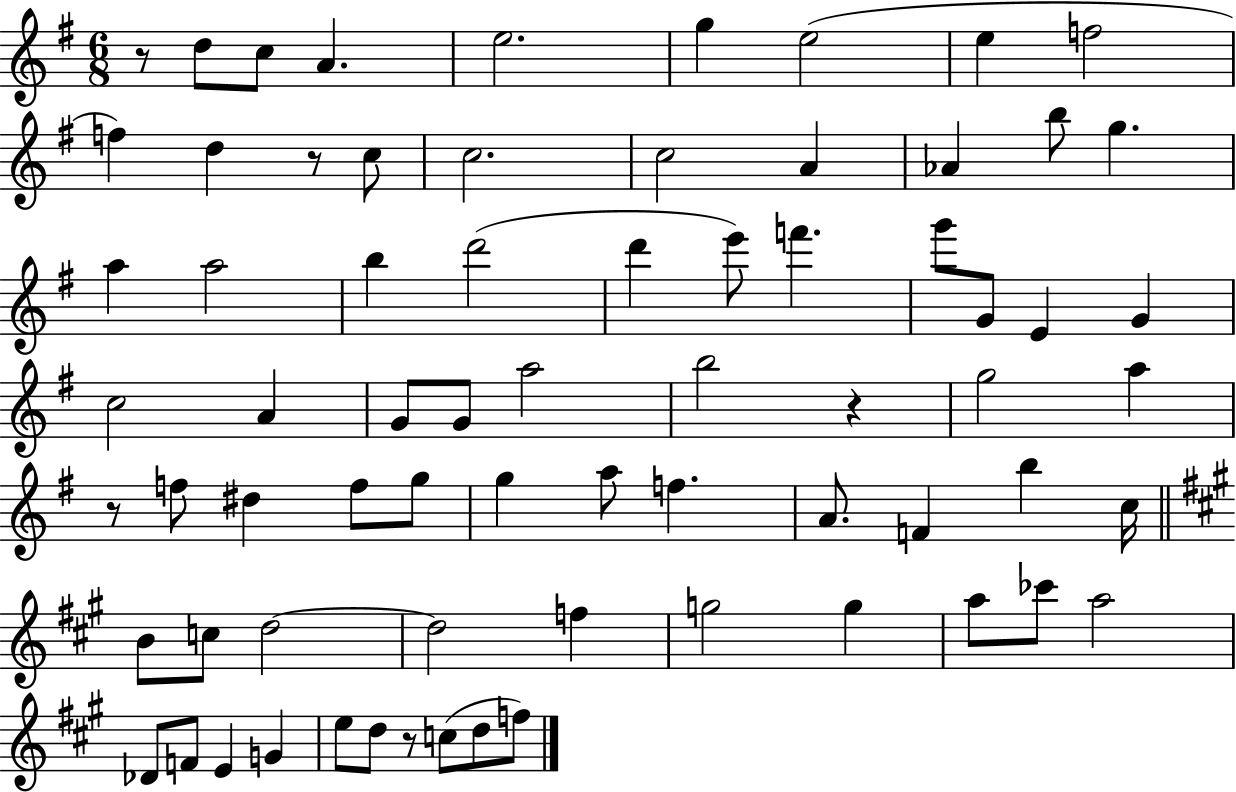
{
  \clef treble
  \numericTimeSignature
  \time 6/8
  \key g \major
  r8 d''8 c''8 a'4. | e''2. | g''4 e''2( | e''4 f''2 | \break f''4) d''4 r8 c''8 | c''2. | c''2 a'4 | aes'4 b''8 g''4. | \break a''4 a''2 | b''4 d'''2( | d'''4 e'''8) f'''4. | g'''8 g'8 e'4 g'4 | \break c''2 a'4 | g'8 g'8 a''2 | b''2 r4 | g''2 a''4 | \break r8 f''8 dis''4 f''8 g''8 | g''4 a''8 f''4. | a'8. f'4 b''4 c''16 | \bar "||" \break \key a \major b'8 c''8 d''2~ | d''2 f''4 | g''2 g''4 | a''8 ces'''8 a''2 | \break des'8 f'8 e'4 g'4 | e''8 d''8 r8 c''8( d''8 f''8) | \bar "|."
}